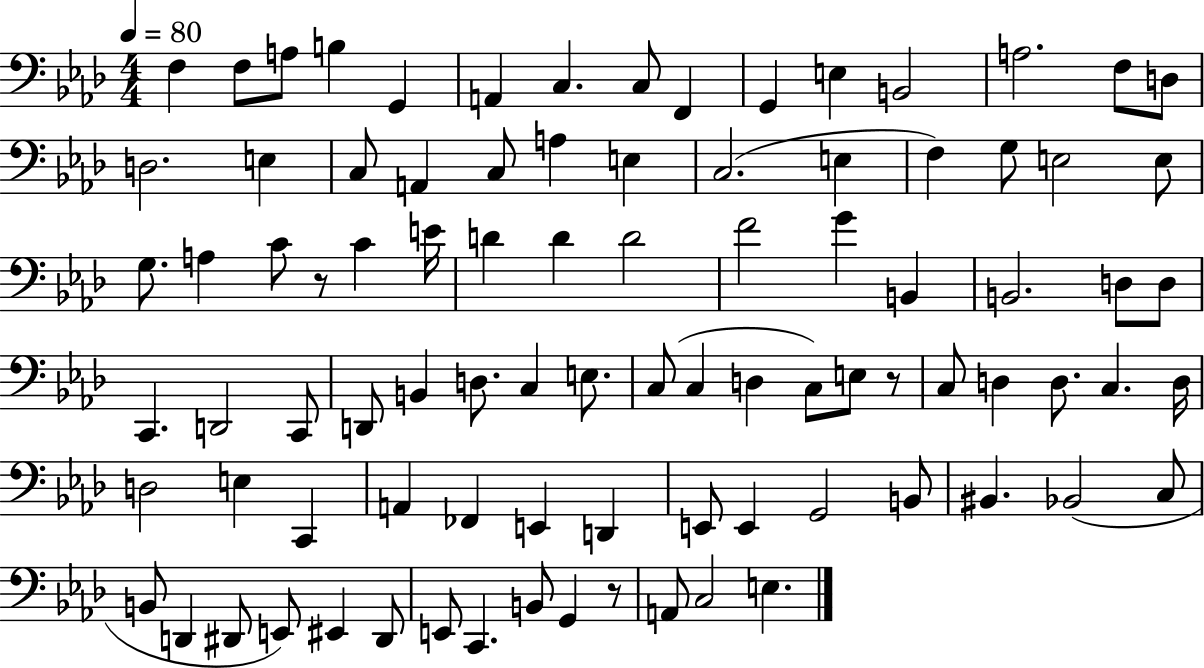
F3/q F3/e A3/e B3/q G2/q A2/q C3/q. C3/e F2/q G2/q E3/q B2/h A3/h. F3/e D3/e D3/h. E3/q C3/e A2/q C3/e A3/q E3/q C3/h. E3/q F3/q G3/e E3/h E3/e G3/e. A3/q C4/e R/e C4/q E4/s D4/q D4/q D4/h F4/h G4/q B2/q B2/h. D3/e D3/e C2/q. D2/h C2/e D2/e B2/q D3/e. C3/q E3/e. C3/e C3/q D3/q C3/e E3/e R/e C3/e D3/q D3/e. C3/q. D3/s D3/h E3/q C2/q A2/q Fb2/q E2/q D2/q E2/e E2/q G2/h B2/e B#2/q. Bb2/h C3/e B2/e D2/q D#2/e E2/e E#2/q D#2/e E2/e C2/q. B2/e G2/q R/e A2/e C3/h E3/q.